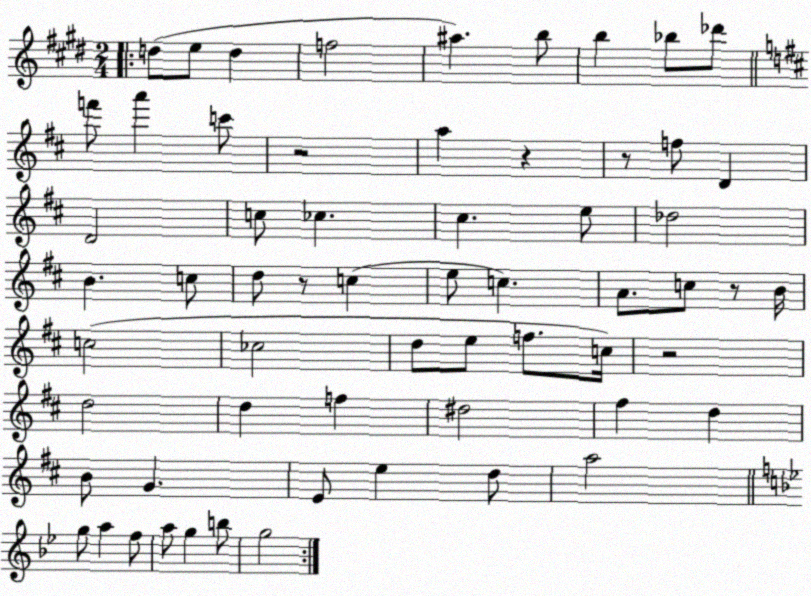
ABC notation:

X:1
T:
M:2/4
L:1/8
K:E
|: (=d e =d2 | =f4 | ^a3) b | b2 _b _d' ||
K:D
=f' a'2 =c' | z4 | a2 z2 | z =f D2 |
D4 | =c _c3 | c3 e | _d4 |
B3 =c | d z (=c2 | e =c3) | A3/2 =c z B/2 |
(=c4 | _c4 | d e =f3/2 =c/2) | z4 |
d4 | d2 =f2 | ^d4 | f2 d2 |
B G3 | E e2 d | a4 ||
K:Bb
g a2 f | a g2 =b | g4 :|